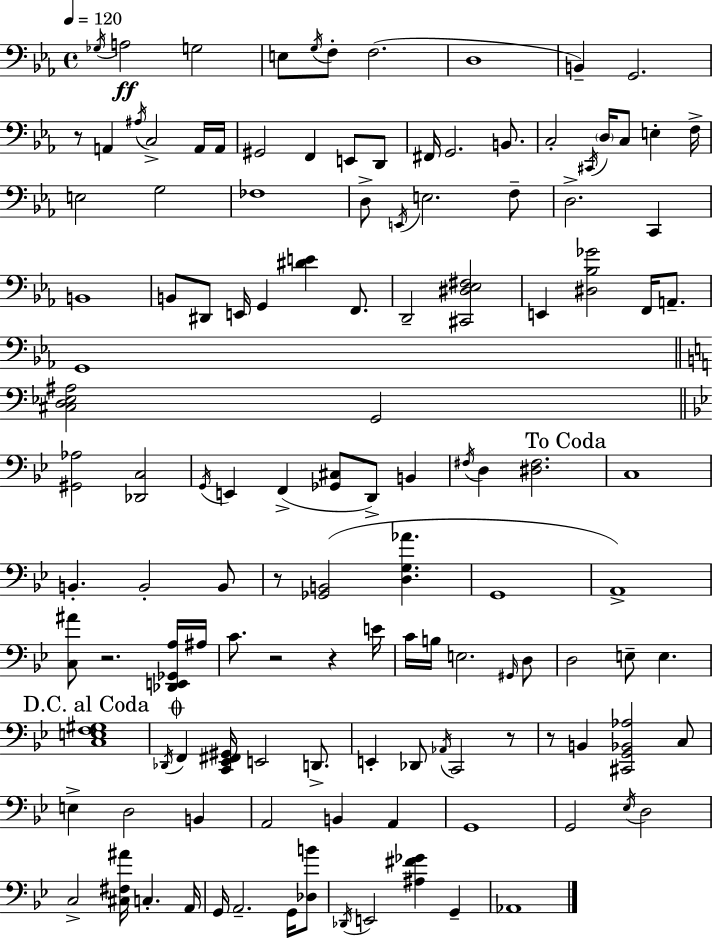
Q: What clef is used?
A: bass